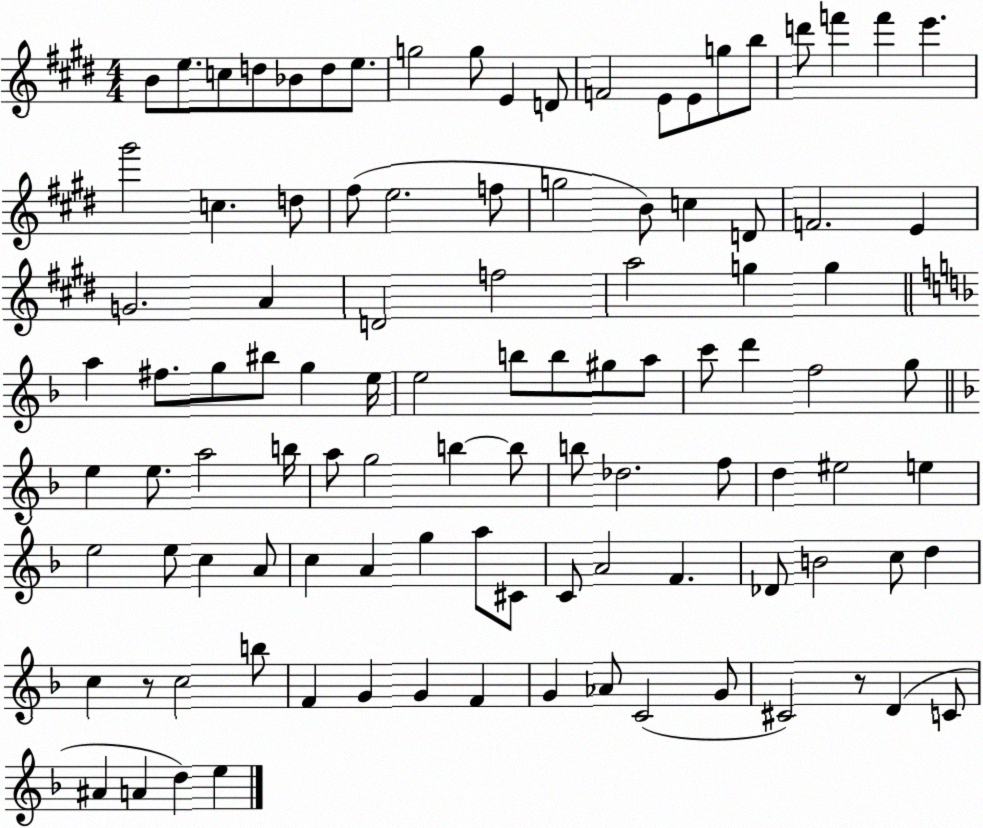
X:1
T:
M:4/4
L:1/8
K:E
B e3/2 =c =d _B =d e3/2 | =g4 =g E2 =D | =F4 E E =g b | =d' =f'2 =f'2 e'3 |
g'4 =c3 =d | (f e6 =f | =g4 B) =c2 =D | =F6 E2 |
=G6 A2 | =D4 =f4 | a4 =g2 =g2 ||
K:Dm
a2 ^f3/2 g ^b g2 e/2 | e4 =b =b ^g a | c' d'2 f4 g ||
K:F
e2 e3/2 a4 =b/2 | a g4 =b2- =b | =b _d6 f | d2 ^e4 =e2 |
e4 e c2 A | c2 A2 g2 a ^C | C A4 F3 | _D =B4 c =d2 |
c2 z c4 =b | F2 G2 G2 F2 | G2 _A (C4 G | ^C4) z (D2 =C |
^A2 =A2 d2) e2 |]